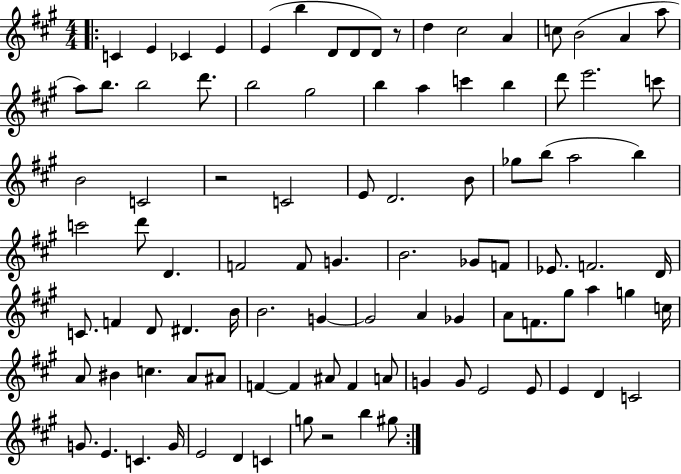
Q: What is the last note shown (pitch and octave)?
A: G#5